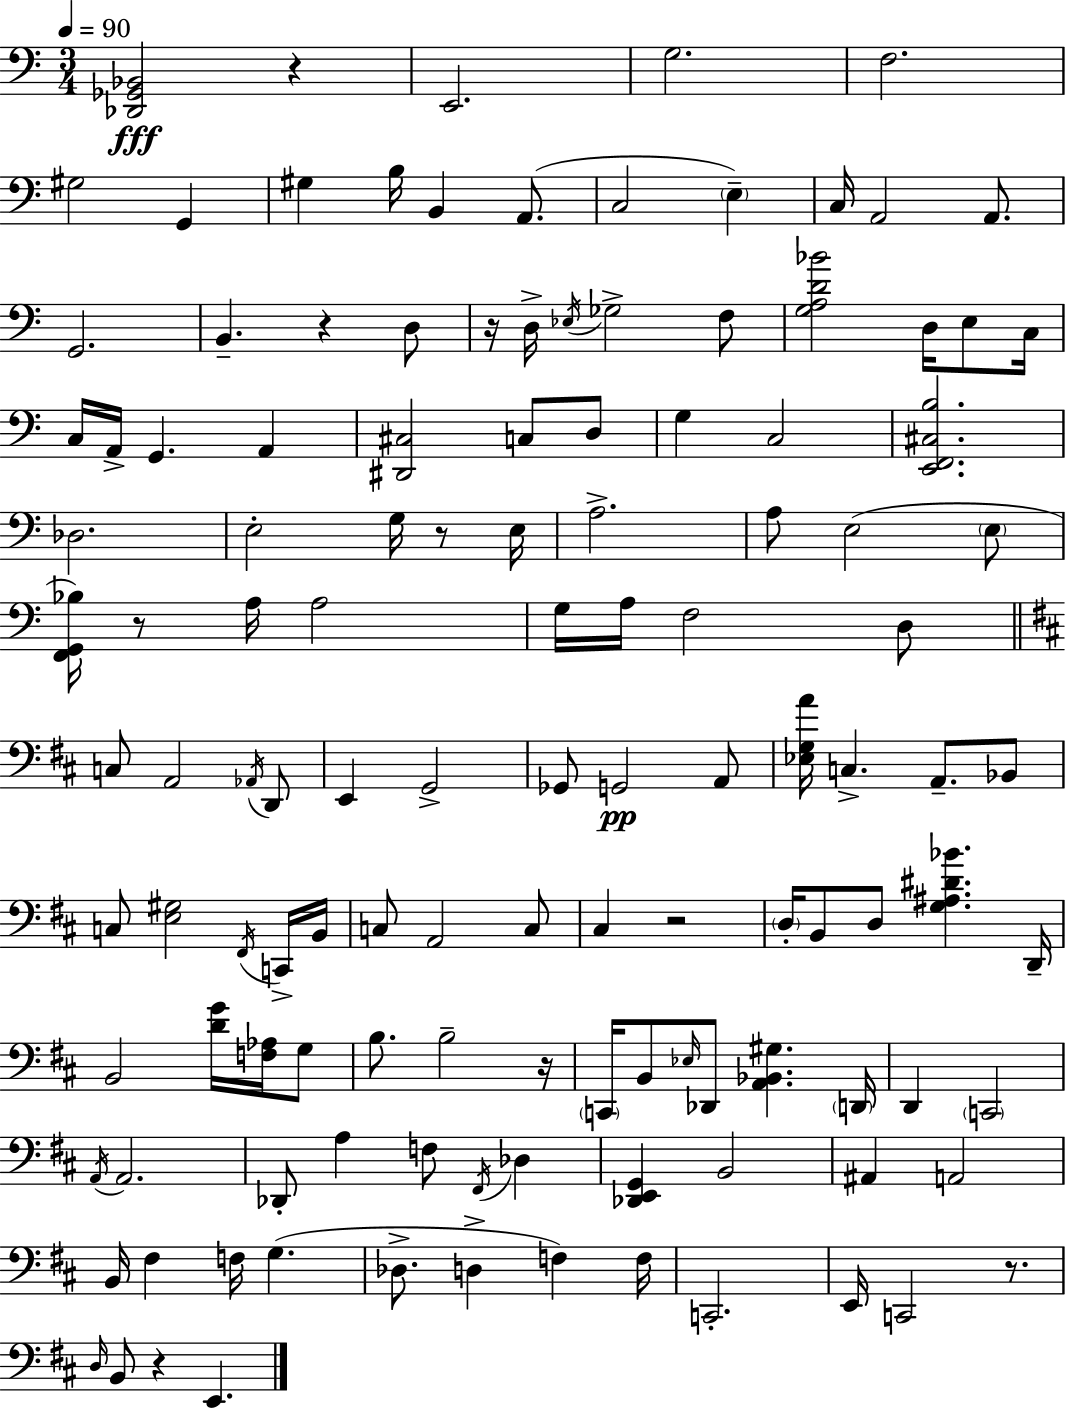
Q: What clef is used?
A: bass